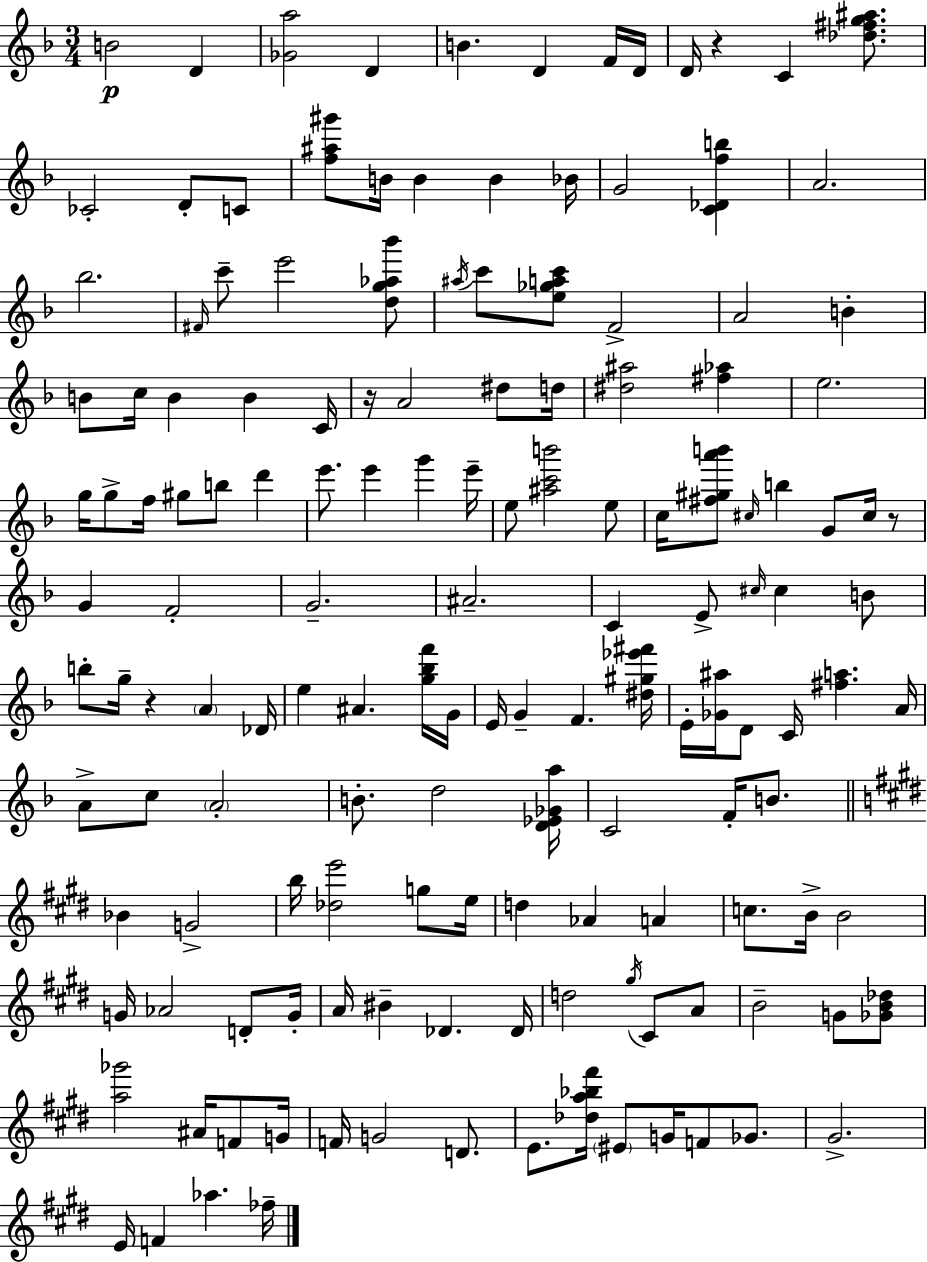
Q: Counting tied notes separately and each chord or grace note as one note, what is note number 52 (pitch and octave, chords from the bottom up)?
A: E6